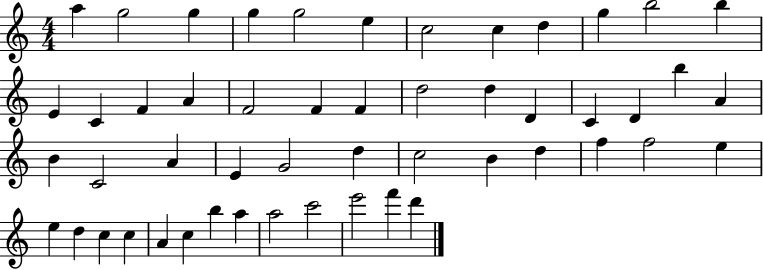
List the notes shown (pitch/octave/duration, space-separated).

A5/q G5/h G5/q G5/q G5/h E5/q C5/h C5/q D5/q G5/q B5/h B5/q E4/q C4/q F4/q A4/q F4/h F4/q F4/q D5/h D5/q D4/q C4/q D4/q B5/q A4/q B4/q C4/h A4/q E4/q G4/h D5/q C5/h B4/q D5/q F5/q F5/h E5/q E5/q D5/q C5/q C5/q A4/q C5/q B5/q A5/q A5/h C6/h E6/h F6/q D6/q